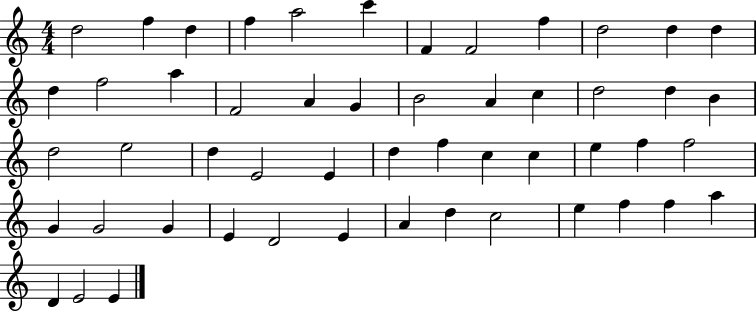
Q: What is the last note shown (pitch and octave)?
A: E4